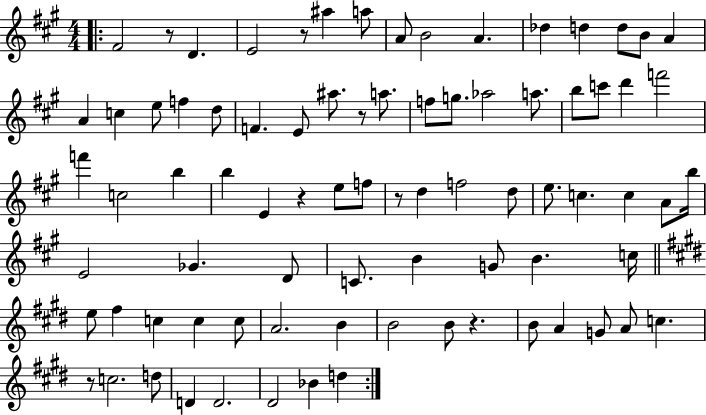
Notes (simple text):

F#4/h R/e D4/q. E4/h R/e A#5/q A5/e A4/e B4/h A4/q. Db5/q D5/q D5/e B4/e A4/q A4/q C5/q E5/e F5/q D5/e F4/q. E4/e A#5/e. R/e A5/e. F5/e G5/e. Ab5/h A5/e. B5/e C6/e D6/q F6/h F6/q C5/h B5/q B5/q E4/q R/q E5/e F5/e R/e D5/q F5/h D5/e E5/e. C5/q. C5/q A4/e B5/s E4/h Gb4/q. D4/e C4/e. B4/q G4/e B4/q. C5/s E5/e F#5/q C5/q C5/q C5/e A4/h. B4/q B4/h B4/e R/q. B4/e A4/q G4/e A4/e C5/q. R/e C5/h. D5/e D4/q D4/h. D#4/h Bb4/q D5/q